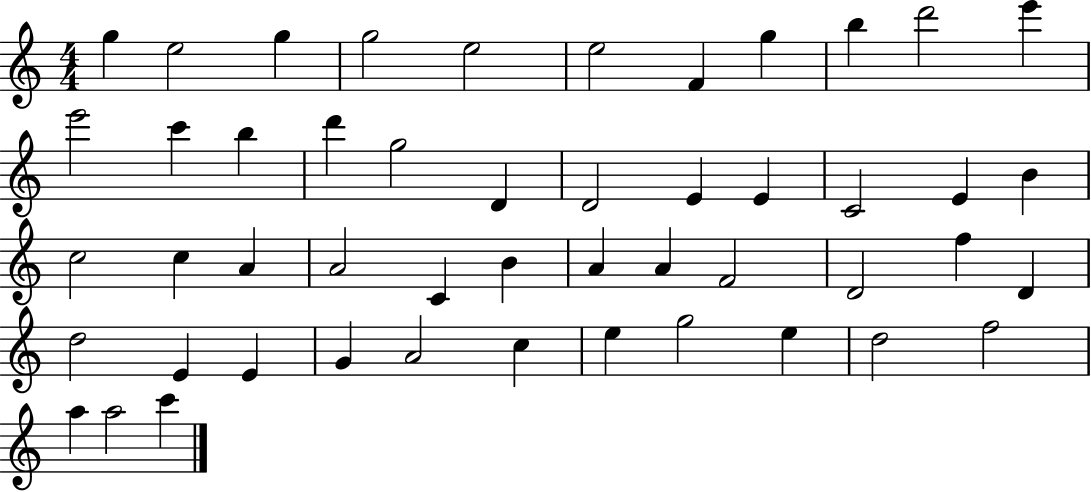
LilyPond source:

{
  \clef treble
  \numericTimeSignature
  \time 4/4
  \key c \major
  g''4 e''2 g''4 | g''2 e''2 | e''2 f'4 g''4 | b''4 d'''2 e'''4 | \break e'''2 c'''4 b''4 | d'''4 g''2 d'4 | d'2 e'4 e'4 | c'2 e'4 b'4 | \break c''2 c''4 a'4 | a'2 c'4 b'4 | a'4 a'4 f'2 | d'2 f''4 d'4 | \break d''2 e'4 e'4 | g'4 a'2 c''4 | e''4 g''2 e''4 | d''2 f''2 | \break a''4 a''2 c'''4 | \bar "|."
}